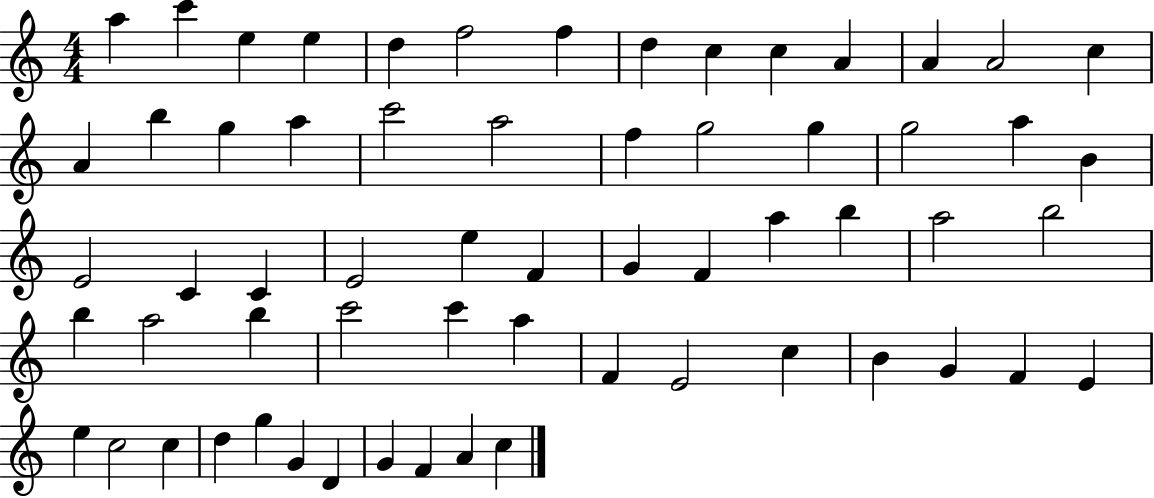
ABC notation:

X:1
T:
M:4/4
L:1/8
K:C
a2 c'2 e2 e2 | d2 f4 f2 | d2 c2 c2 A2 | A2 A4 c2 |
A2 b2 g2 a2 | c'4 a4 | f2 g4 g2 | g4 a2 B2 |
E4 C2 C2 | E4 e2 F2 | G2 F2 a2 b2 | a4 b4 |
b2 a4 b2 | c'4 c'2 a2 | F2 E4 c2 | B2 G2 F2 E2 |
e2 c4 c2 | d2 g2 G2 D2 | G2 F2 A2 c2 |]